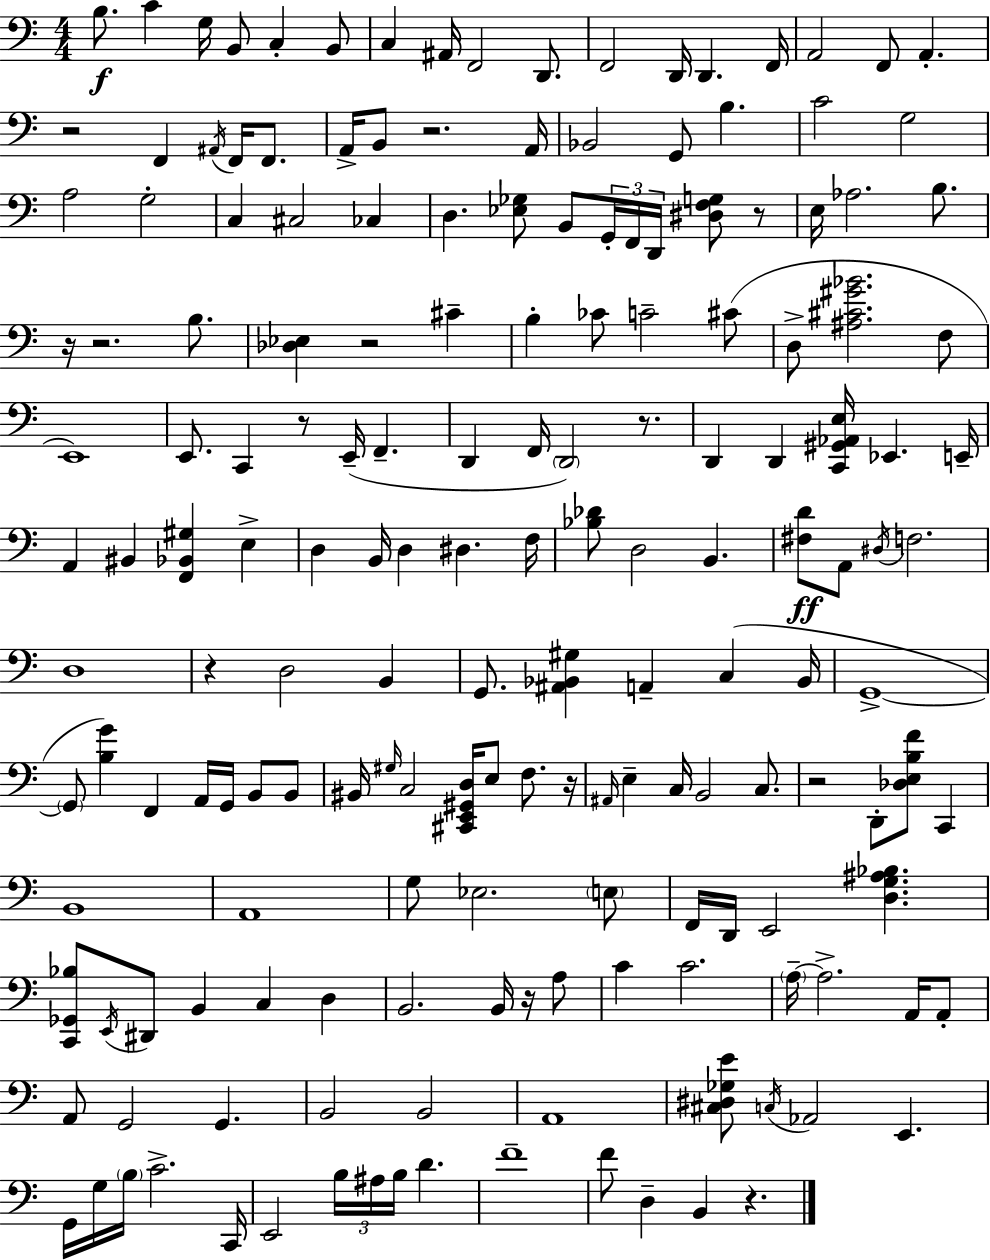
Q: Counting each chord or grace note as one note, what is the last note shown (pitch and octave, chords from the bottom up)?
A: B2